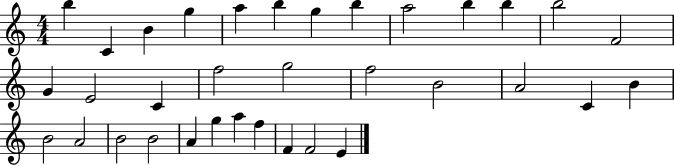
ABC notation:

X:1
T:
M:4/4
L:1/8
K:C
b2 C2 B2 g2 | a2 b2 g2 b2 | a4 b2 b2 | b4 F4 |
G2 E4 C2 | f4 g4 | f4 B4 | A4 C2 B2 |
B4 A4 | B4 B4 | A2 g2 a2 f2 | F2 F4 E2 |]